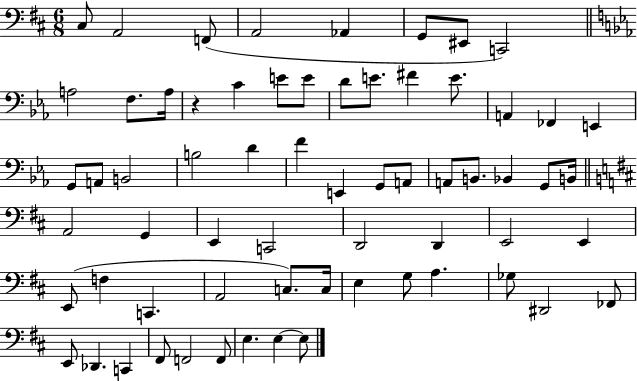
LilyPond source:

{
  \clef bass
  \numericTimeSignature
  \time 6/8
  \key d \major
  cis8 a,2 f,8( | a,2 aes,4 | g,8 eis,8 c,2) | \bar "||" \break \key ees \major a2 f8. a16 | r4 c'4 e'8 e'8 | d'8 e'8. fis'4 e'8. | a,4 fes,4 e,4 | \break g,8 a,8 b,2 | b2 d'4 | f'4 e,4 g,8 a,8 | a,8 b,8. bes,4 g,8 b,16 | \break \bar "||" \break \key d \major a,2 g,4 | e,4 c,2 | d,2 d,4 | e,2 e,4 | \break e,8( f4 c,4. | a,2 c8.) c16 | e4 g8 a4. | ges8 dis,2 fes,8 | \break e,8 des,4. c,4 | fis,8 f,2 f,8 | e4. e4~ e8 | \bar "|."
}